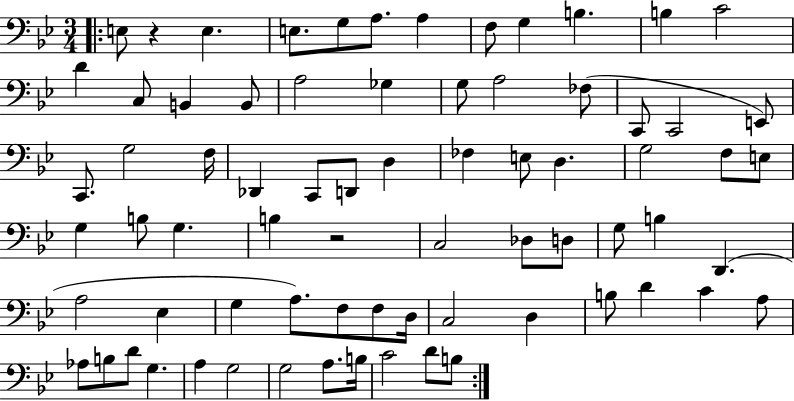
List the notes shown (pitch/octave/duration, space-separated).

E3/e R/q E3/q. E3/e. G3/e A3/e. A3/q F3/e G3/q B3/q. B3/q C4/h D4/q C3/e B2/q B2/e A3/h Gb3/q G3/e A3/h Fb3/e C2/e C2/h E2/e C2/e. G3/h F3/s Db2/q C2/e D2/e D3/q Fb3/q E3/e D3/q. G3/h F3/e E3/e G3/q B3/e G3/q. B3/q R/h C3/h Db3/e D3/e G3/e B3/q D2/q. A3/h Eb3/q G3/q A3/e. F3/e F3/e D3/s C3/h D3/q B3/e D4/q C4/q A3/e Ab3/e B3/e D4/e G3/q. A3/q G3/h G3/h A3/e. B3/s C4/h D4/e B3/e